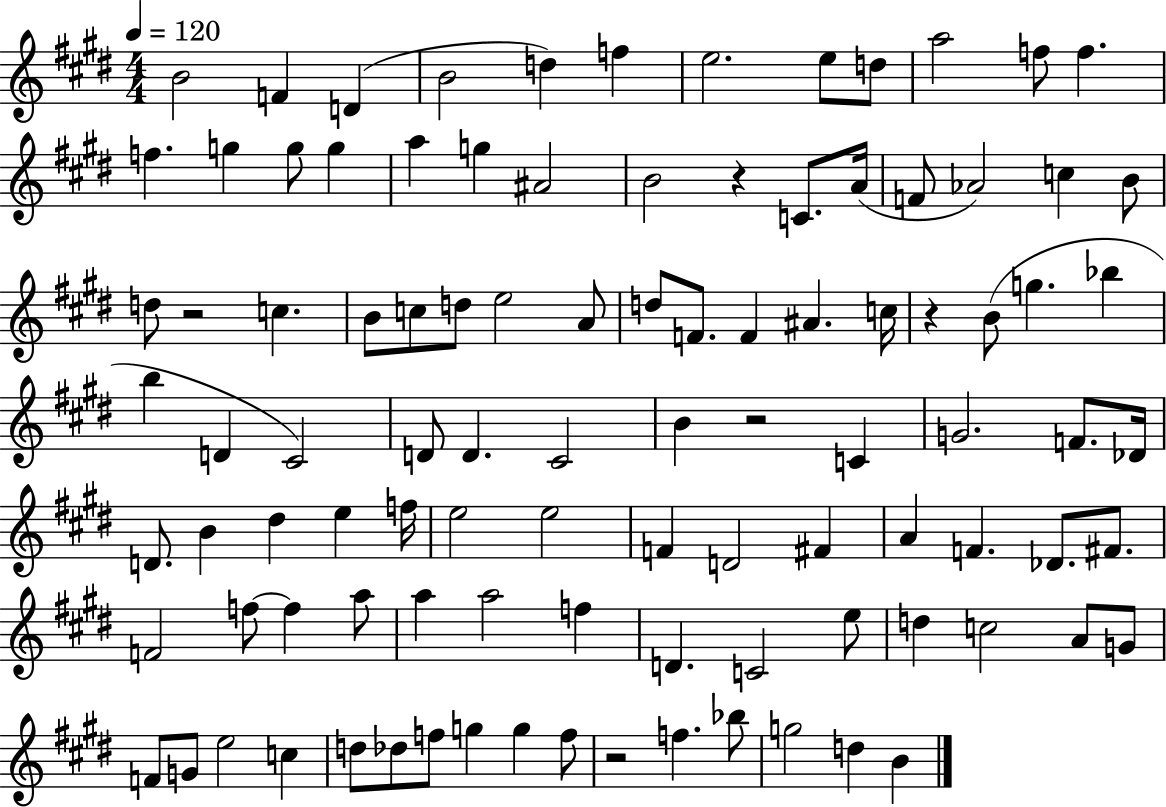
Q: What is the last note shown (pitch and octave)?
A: B4